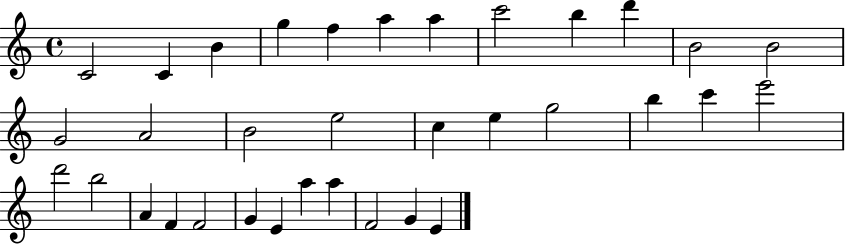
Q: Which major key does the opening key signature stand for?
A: C major